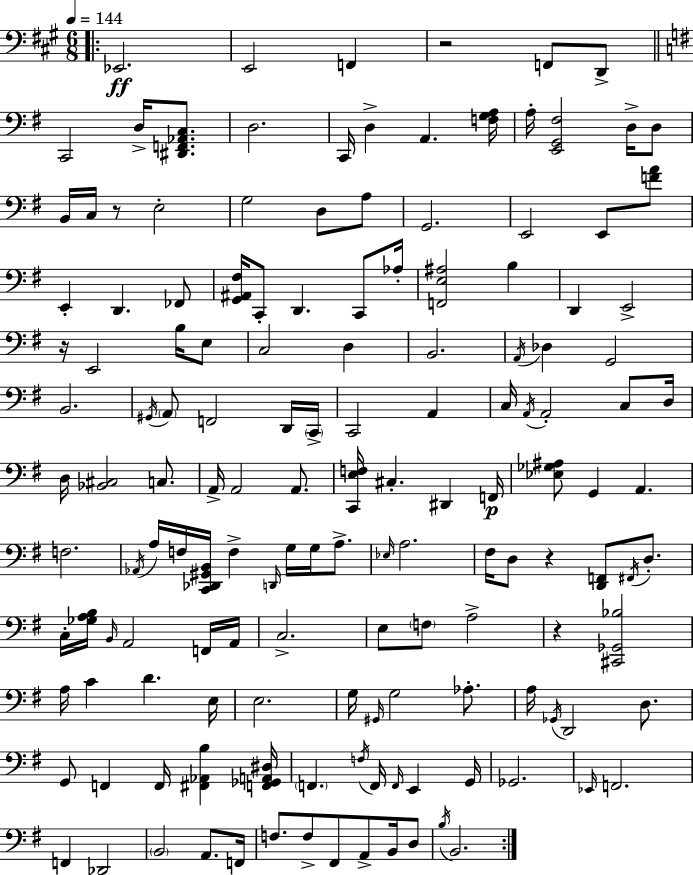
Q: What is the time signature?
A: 6/8